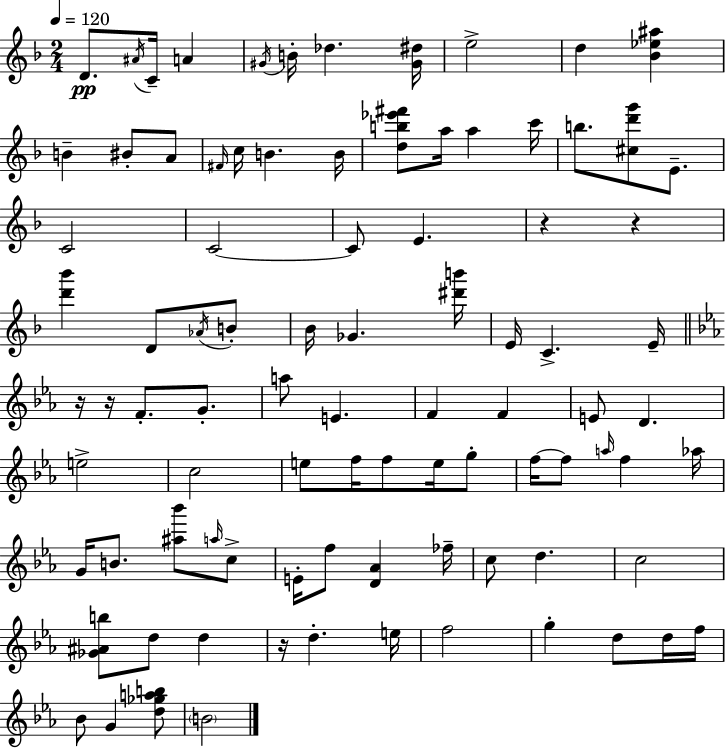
{
  \clef treble
  \numericTimeSignature
  \time 2/4
  \key f \major
  \tempo 4 = 120
  d'8.\pp \acciaccatura { ais'16 } c'16-- a'4 | \acciaccatura { gis'16 } b'16-. des''4. <gis' dis''>16 | e''2-> | d''4 <bes' ees'' ais''>4 | \break b'4-- bis'8-. a'8 | \grace { fis'16 } c''16 b'4. b'16 | <d'' b'' ees''' fis'''>8 a''16 a''4 c'''16 | b''8. <cis'' d''' g'''>8 e'8.-- | \break c'2 | c'2~ | c'8 e'4. | r4 r4 | \break <d''' bes'''>4 d'8 \acciaccatura { aes'16 } b'8-. | bes'16 ges'4. <dis''' b'''>16 | e'16 c'4.-> e'16-- | \bar "||" \break \key c \minor r16 r16 f'8.-. g'8.-. | a''8 e'4. | f'4 f'4 | e'8 d'4. | \break e''2-> | c''2 | e''8 f''16 f''8 e''16 g''8-. | f''16~ f''8 \grace { a''16 } f''4 aes''16 | \break g'16 b'8. <ais'' bes'''>8 \grace { a''16 } c''8-> | e'16-. f''8 <d' aes'>4 fes''16-- | c''8 d''4. | c''2 | \break <ges' ais' b''>8 d''8 d''4 | r16 d''4.-. e''16 | f''2 | g''4-. d''8 d''16 f''16 | \break bes'8 g'4 <d'' ges'' a'' b''>8 | \parenthesize b'2 | \bar "|."
}